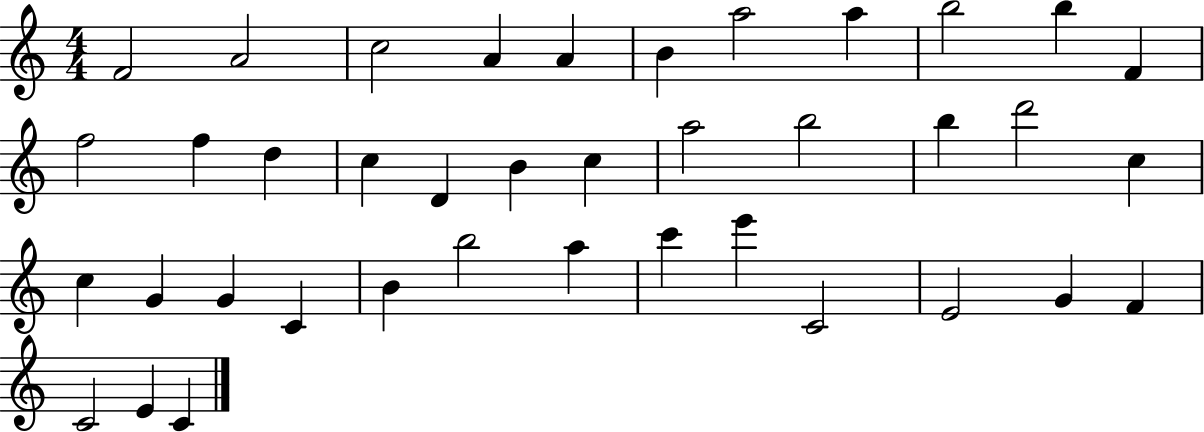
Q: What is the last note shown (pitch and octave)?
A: C4